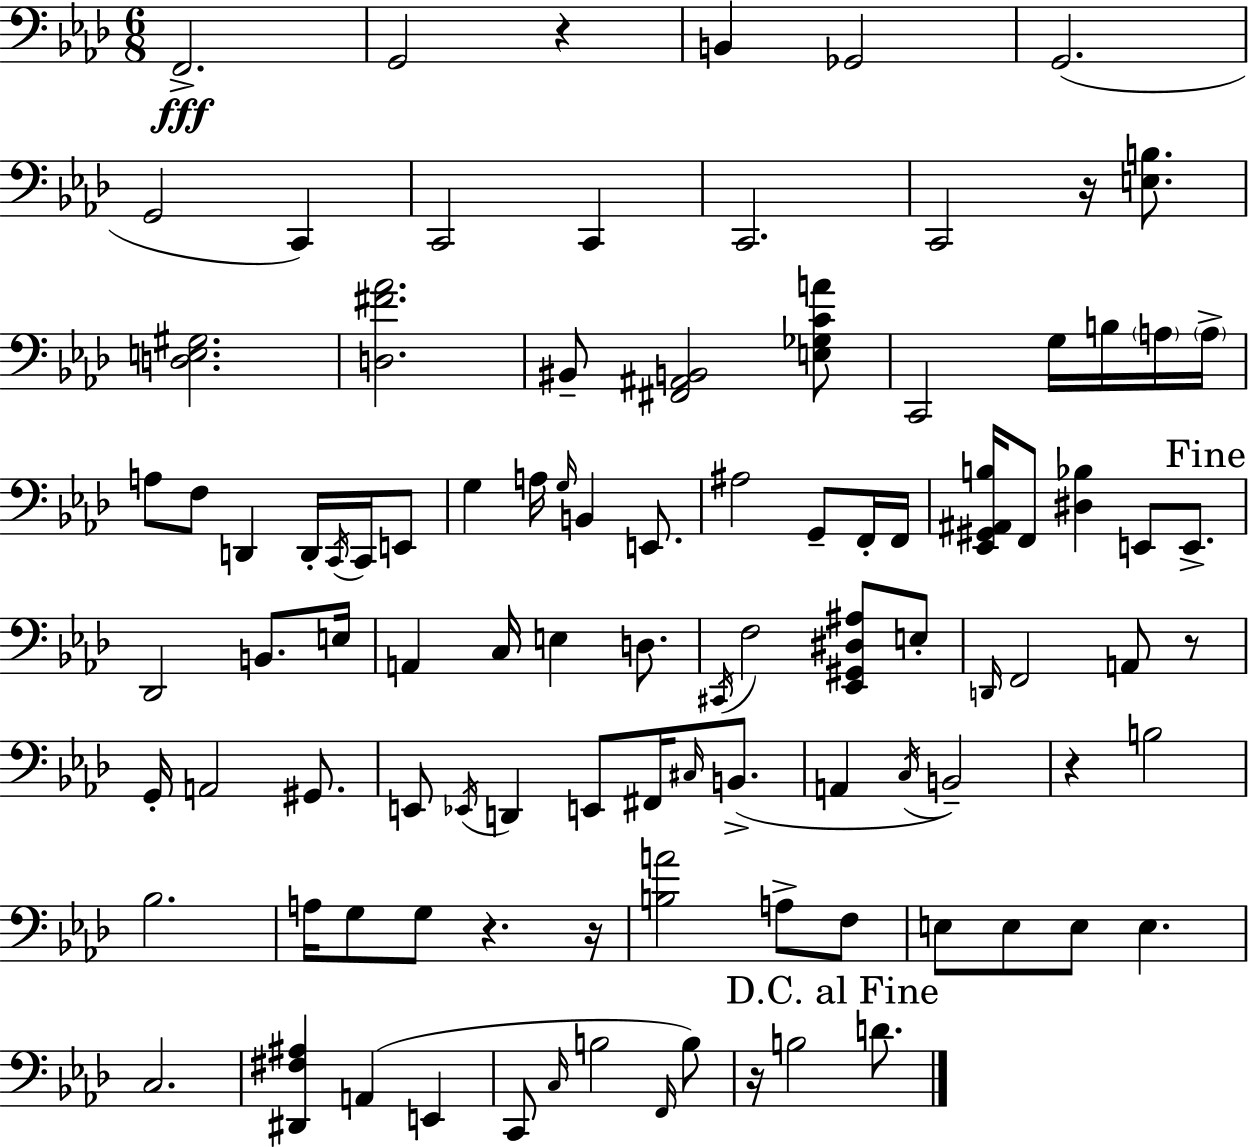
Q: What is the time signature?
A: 6/8